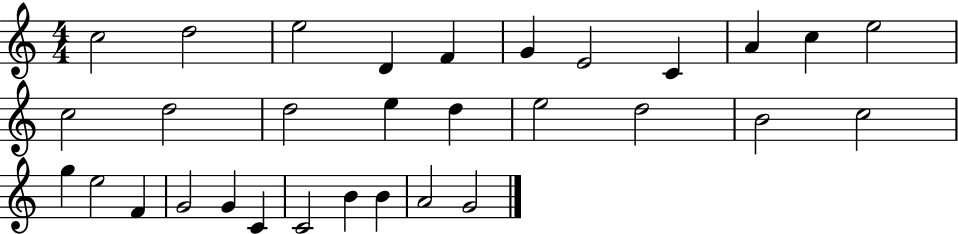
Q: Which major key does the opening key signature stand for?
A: C major